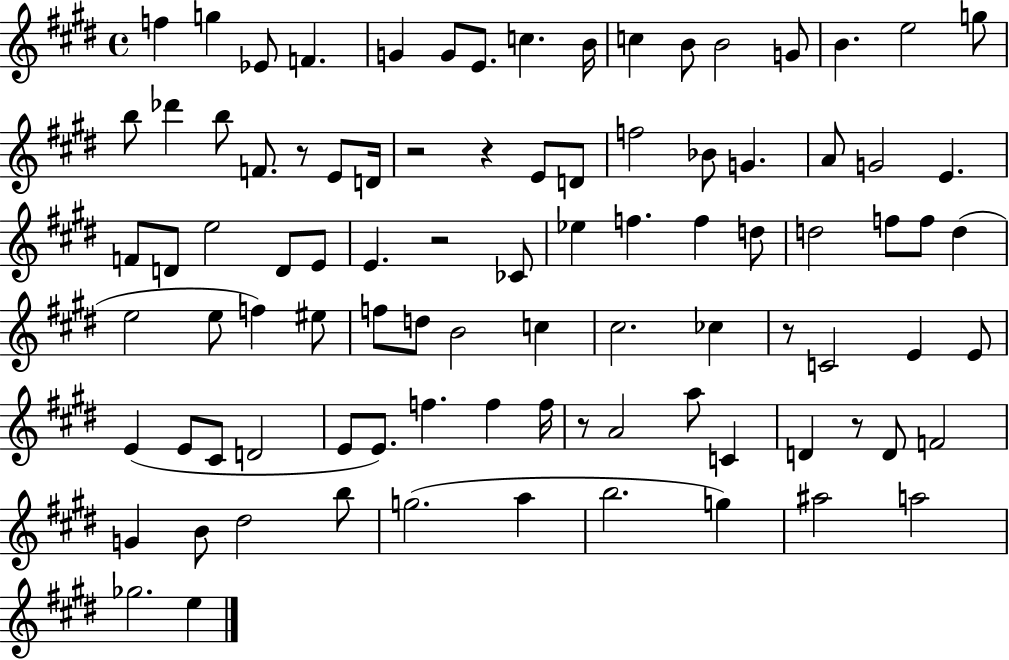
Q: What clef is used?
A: treble